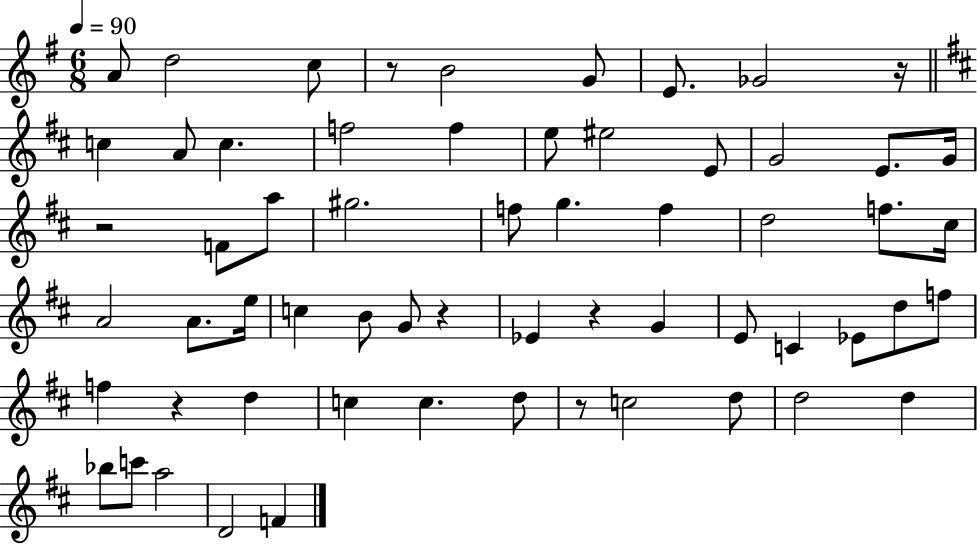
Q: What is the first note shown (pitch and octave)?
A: A4